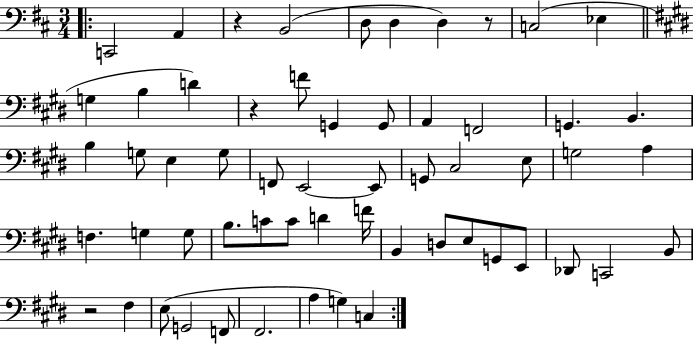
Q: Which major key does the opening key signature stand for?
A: D major